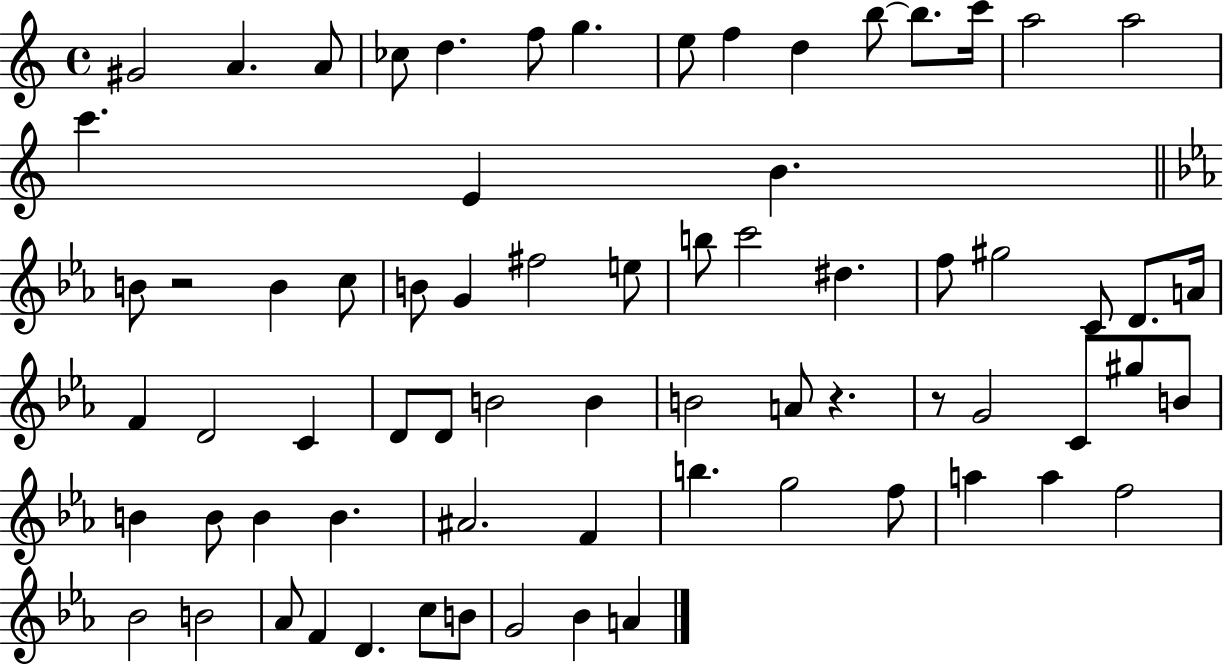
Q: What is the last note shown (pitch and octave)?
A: A4